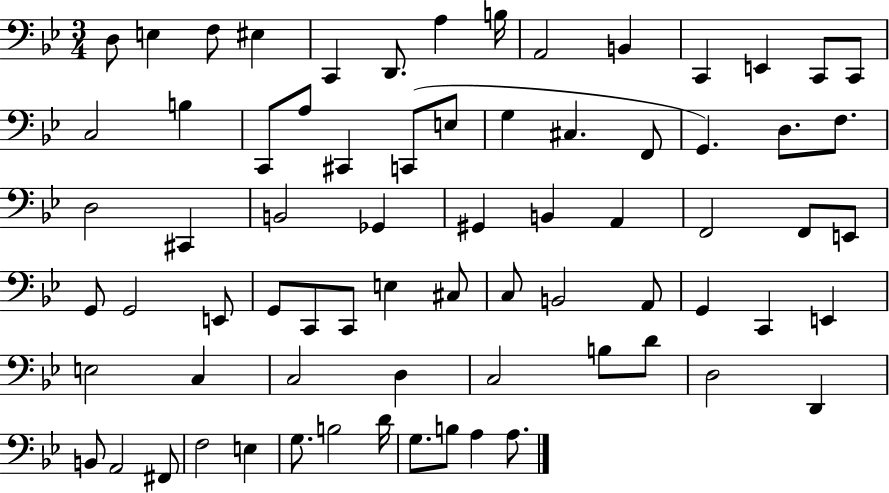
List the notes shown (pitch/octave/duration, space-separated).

D3/e E3/q F3/e E#3/q C2/q D2/e. A3/q B3/s A2/h B2/q C2/q E2/q C2/e C2/e C3/h B3/q C2/e A3/e C#2/q C2/e E3/e G3/q C#3/q. F2/e G2/q. D3/e. F3/e. D3/h C#2/q B2/h Gb2/q G#2/q B2/q A2/q F2/h F2/e E2/e G2/e G2/h E2/e G2/e C2/e C2/e E3/q C#3/e C3/e B2/h A2/e G2/q C2/q E2/q E3/h C3/q C3/h D3/q C3/h B3/e D4/e D3/h D2/q B2/e A2/h F#2/e F3/h E3/q G3/e. B3/h D4/s G3/e. B3/e A3/q A3/e.